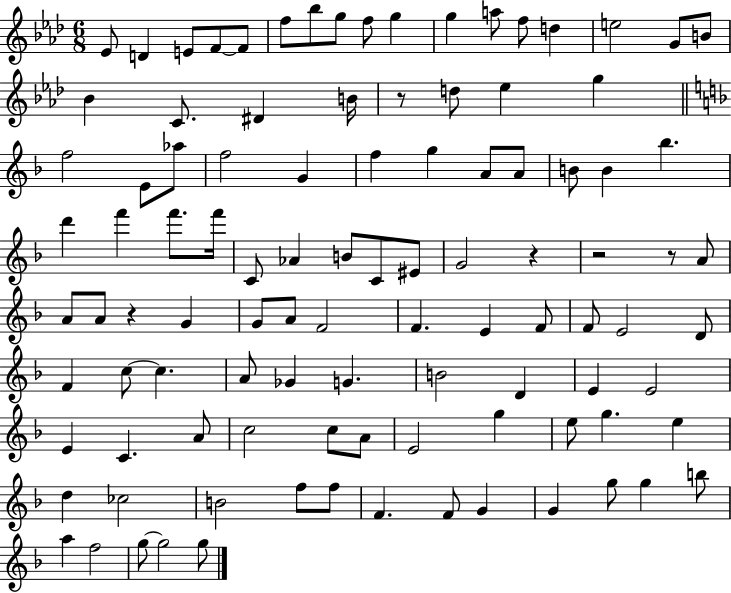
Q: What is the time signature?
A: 6/8